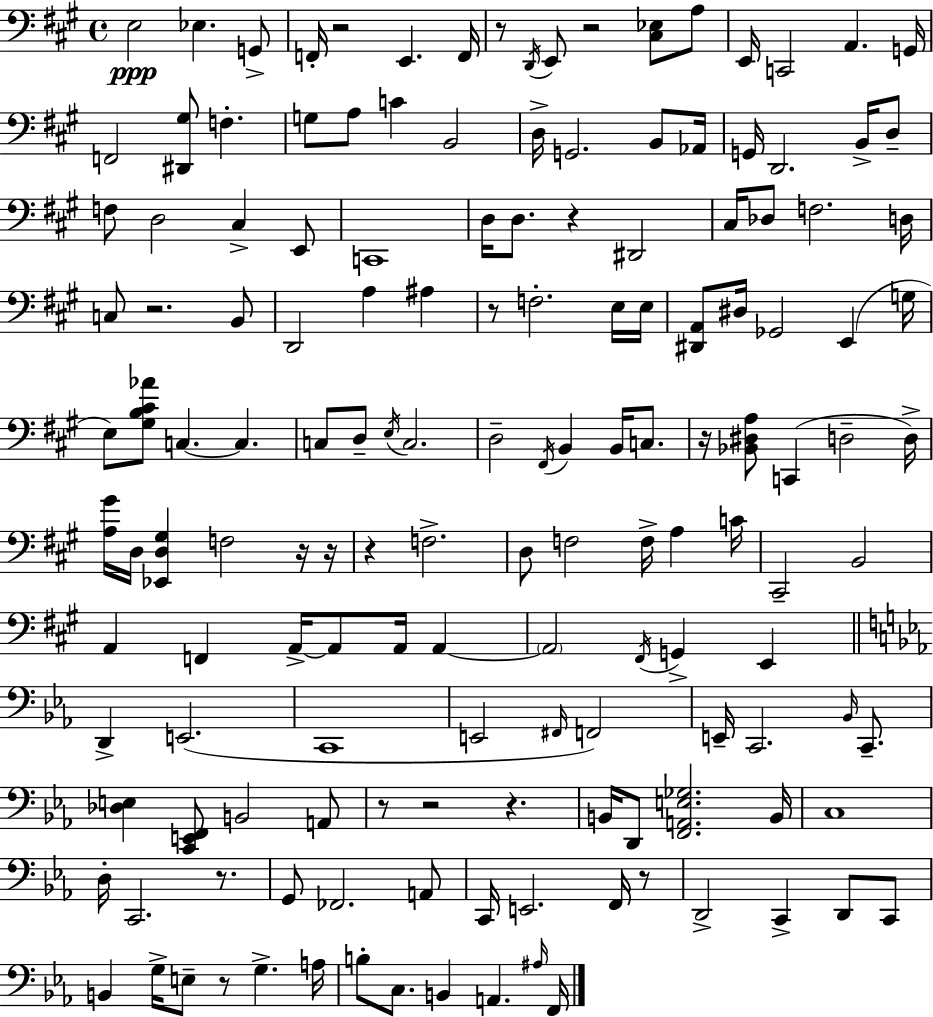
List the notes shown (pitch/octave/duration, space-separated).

E3/h Eb3/q. G2/e F2/s R/h E2/q. F2/s R/e {D2/s} E2/e R/h [C#3,Eb3]/e A3/e E2/s C2/h A2/q. G2/s F2/h [D#2,G#3]/e F3/q. G3/e A3/e C4/q B2/h D3/s G2/h. B2/e Ab2/s G2/s D2/h. B2/s D3/e F3/e D3/h C#3/q E2/e C2/w D3/s D3/e. R/q D#2/h C#3/s Db3/e F3/h. D3/s C3/e R/h. B2/e D2/h A3/q A#3/q R/e F3/h. E3/s E3/s [D#2,A2]/e D#3/s Gb2/h E2/q G3/s E3/e [G#3,B3,C#4,Ab4]/e C3/q. C3/q. C3/e D3/e {E3/s} C3/h. D3/h {F#2/s} B2/q B2/s C3/e. R/s [Bb2,D#3,A3]/e C2/q D3/h D3/s [A3,G#4]/s D3/s [Eb2,D3,G#3]/q F3/h R/s R/s R/q F3/h. D3/e F3/h F3/s A3/q C4/s C#2/h B2/h A2/q F2/q A2/s A2/e A2/s A2/q A2/h {F#2/s} G2/q E2/q D2/q E2/h. C2/w E2/h {F#2/s} F2/h E2/s C2/h. {Bb2/s} C2/e. [Db3,E3]/q [C2,E2,F2]/e B2/h A2/e R/e R/h R/q. B2/s D2/e [F2,A2,E3,Gb3]/h. B2/s C3/w D3/s C2/h. R/e. G2/e Fb2/h. A2/e C2/s E2/h. F2/s R/e D2/h C2/q D2/e C2/e B2/q G3/s E3/e R/e G3/q. A3/s B3/e C3/e. B2/q A2/q. {A#3/s} F2/s